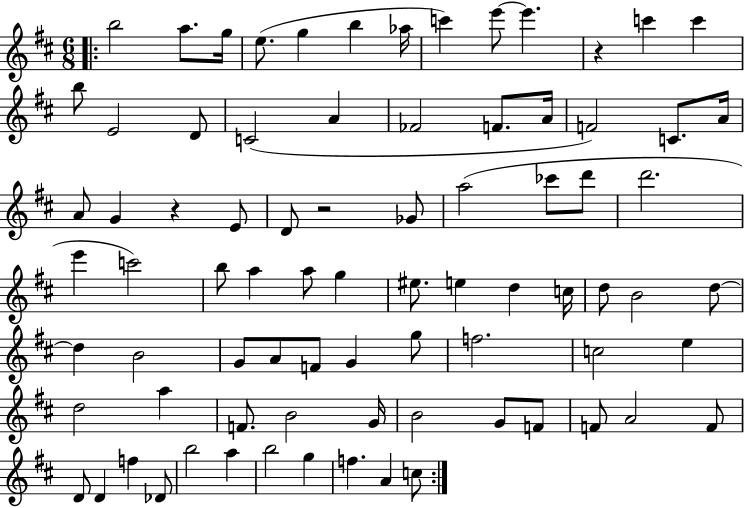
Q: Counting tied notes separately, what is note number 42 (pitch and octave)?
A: C5